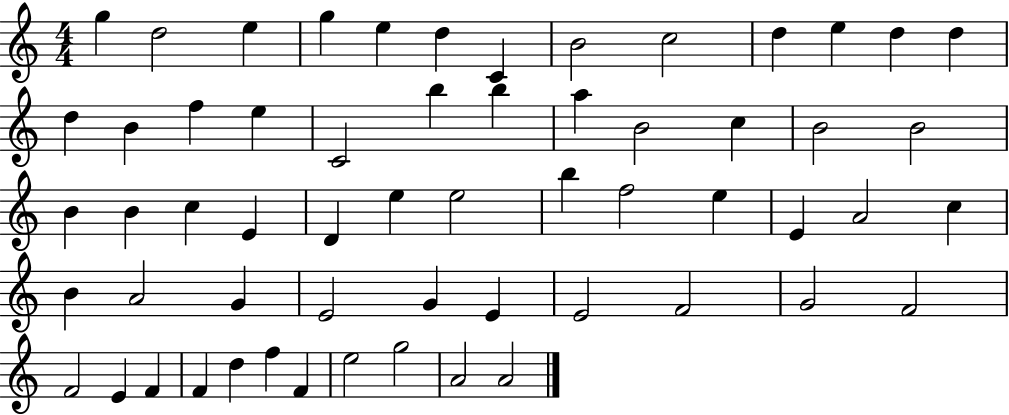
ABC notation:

X:1
T:
M:4/4
L:1/8
K:C
g2 d4 e2 | g2 e2 d2 C2 | B4 c4 | d2 e2 d2 d2 |
d2 B2 f2 e2 | C4 b2 b2 | a2 B4 c2 | B4 B4 |
B2 B2 c2 E2 | D2 e2 e4 | b2 f4 e2 | E2 A4 c2 |
B2 A4 G2 | E4 G2 E2 | E4 F4 | G4 F4 |
F4 E2 F2 | F2 d2 f2 F2 | e4 g4 | A4 A4 |]